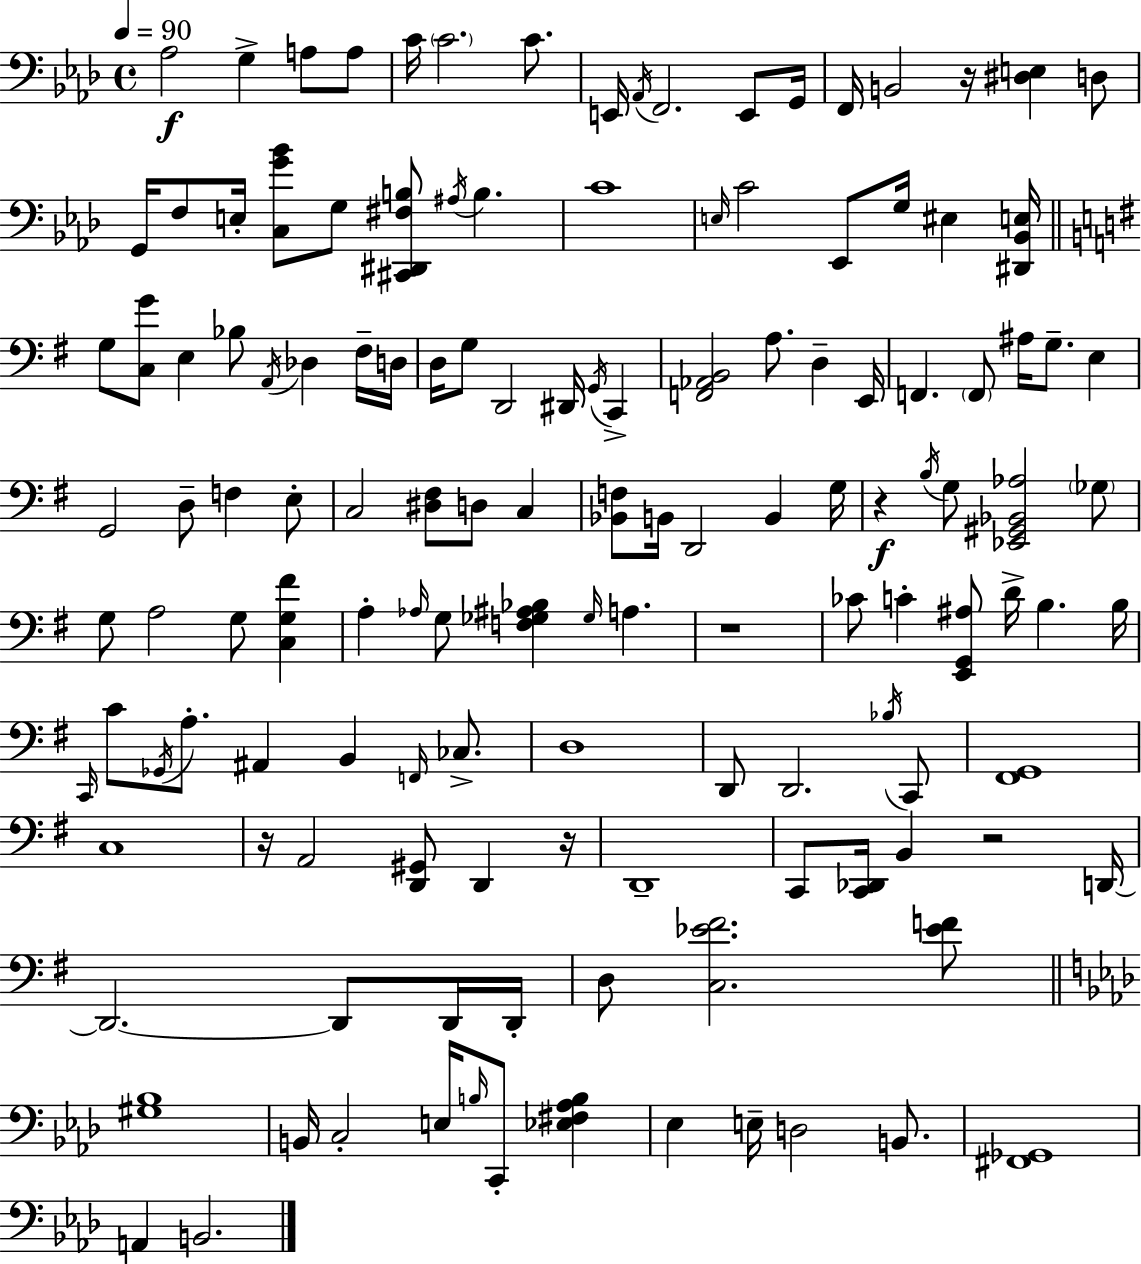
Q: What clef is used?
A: bass